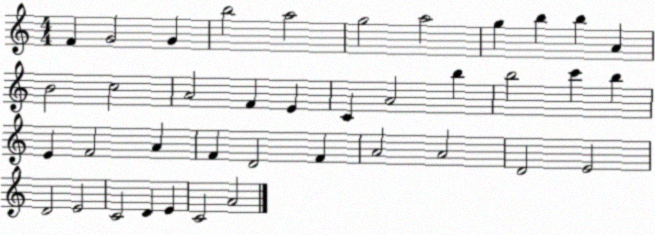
X:1
T:
M:4/4
L:1/8
K:C
F2 G4 G2 | b4 a4 | g4 a4 | g2 b2 b2 A2 |
B4 c4 | A4 F2 E2 | C2 A4 b2 | b4 c'2 b2 |
E2 F4 A2 | F2 D4 F2 | A4 A4 | D4 E4 |
D4 E4 | C4 D2 E2 | C4 A4 |]